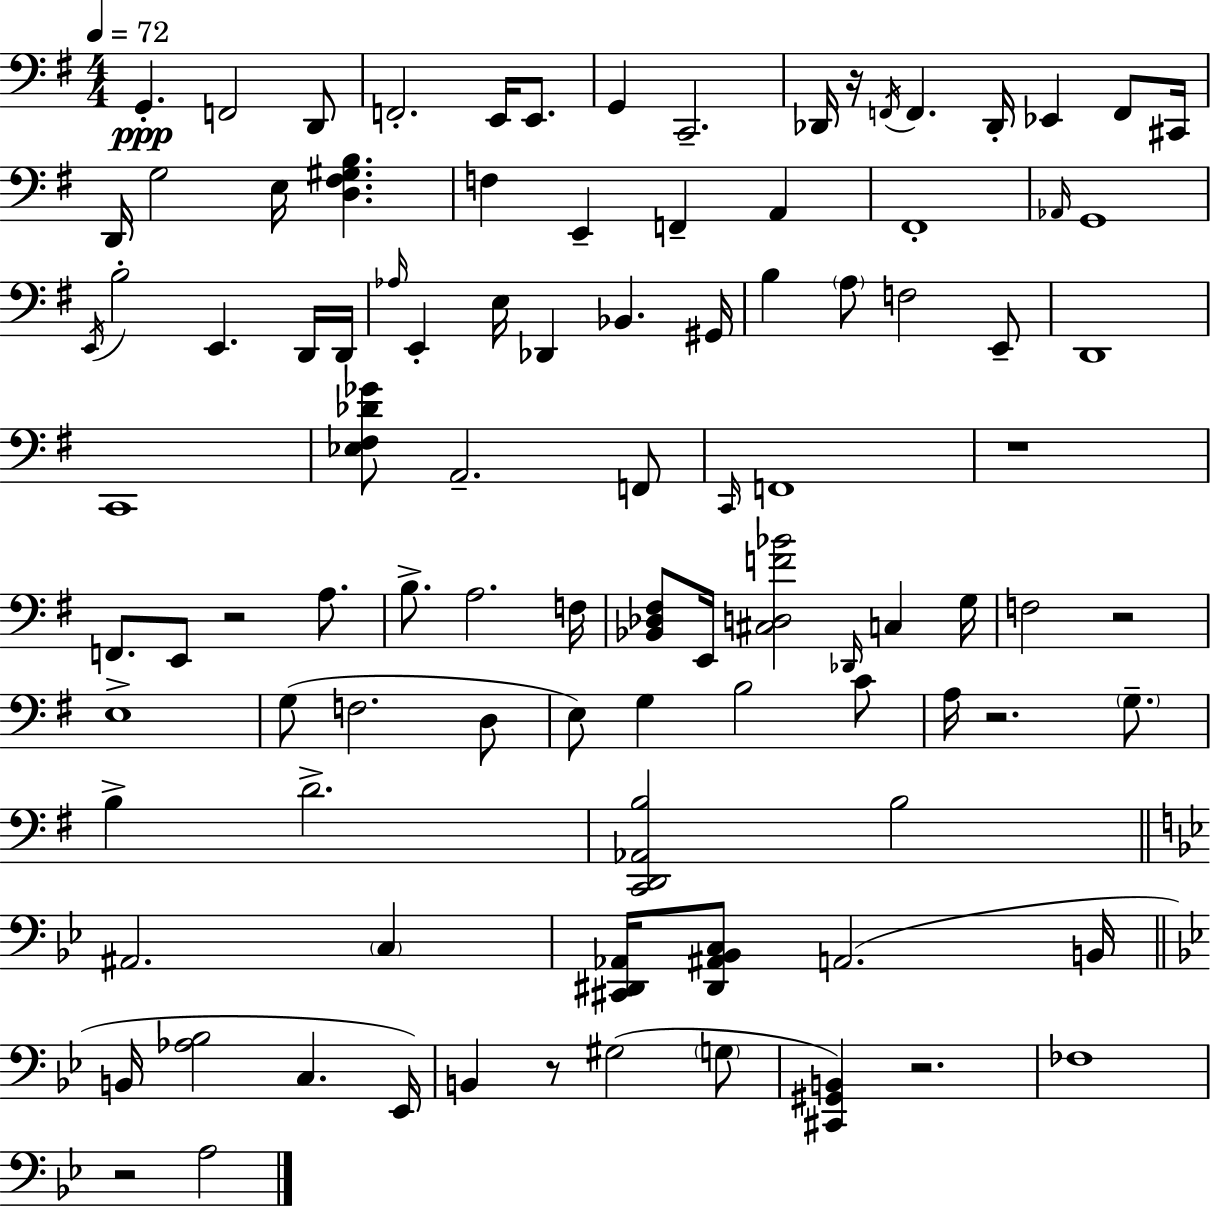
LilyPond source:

{
  \clef bass
  \numericTimeSignature
  \time 4/4
  \key g \major
  \tempo 4 = 72
  g,4.-.\ppp f,2 d,8 | f,2.-. e,16 e,8. | g,4 c,2.-- | des,16 r16 \acciaccatura { f,16 } f,4. des,16-. ees,4 f,8 cis,16 | \break d,16 g2 e16 <d fis gis b>4. | f4 e,4-- f,4-- a,4 | fis,1-. | \grace { aes,16 } g,1 | \break \acciaccatura { e,16 } b2-. e,4. d,16 d,16 | \grace { aes16 } e,4-. e16 des,4 bes,4. gis,16 | b4 \parenthesize a8 f2 e,8-- | d,1 | \break c,1 | <ees fis des' ges'>8 a,2.-- f,8 | \grace { c,16 } f,1 | r1 | \break f,8. e,8 r2 a8. | b8.-> a2. f16 | <bes, des fis>8 e,16 <cis d f' bes'>2 \grace { des,16 } c4 g16 | f2 r2 | \break e1-> | g8( f2. d8 | e8) g4 b2 c'8 | a16 r2. \parenthesize g8.-- | \break b4-> d'2.-> | <c, d, aes, b>2 b2 | \bar "||" \break \key bes \major ais,2. \parenthesize c4 | <cis, dis, aes,>16 <dis, ais, bes, c>8 a,2.( b,16 | \bar "||" \break \key g \minor b,16 <aes bes>2 c4. ees,16) | b,4 r8 gis2( \parenthesize g8 | <cis, gis, b,>4) r2. | fes1 | \break r2 a2 | \bar "|."
}